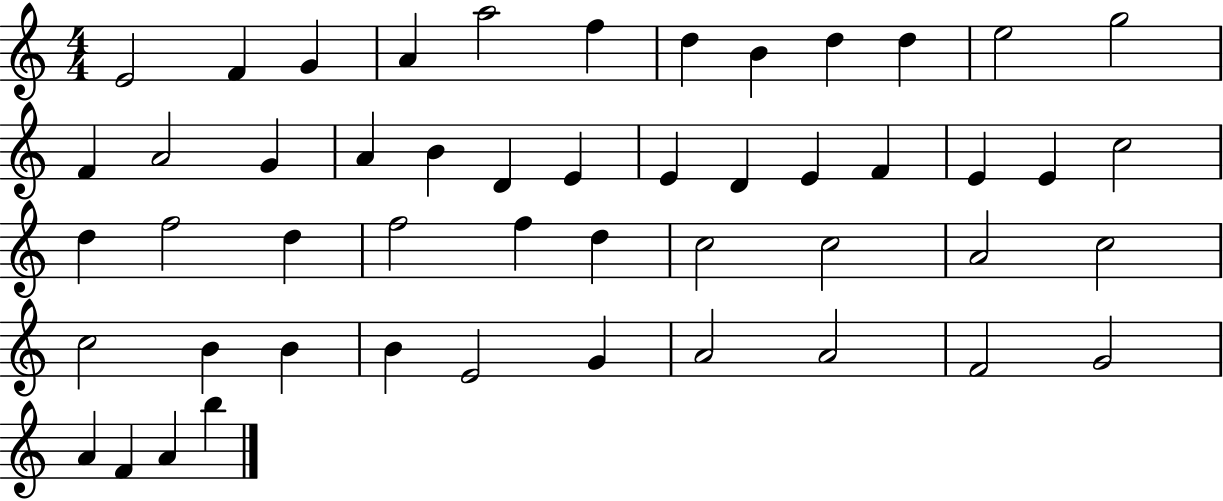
{
  \clef treble
  \numericTimeSignature
  \time 4/4
  \key c \major
  e'2 f'4 g'4 | a'4 a''2 f''4 | d''4 b'4 d''4 d''4 | e''2 g''2 | \break f'4 a'2 g'4 | a'4 b'4 d'4 e'4 | e'4 d'4 e'4 f'4 | e'4 e'4 c''2 | \break d''4 f''2 d''4 | f''2 f''4 d''4 | c''2 c''2 | a'2 c''2 | \break c''2 b'4 b'4 | b'4 e'2 g'4 | a'2 a'2 | f'2 g'2 | \break a'4 f'4 a'4 b''4 | \bar "|."
}